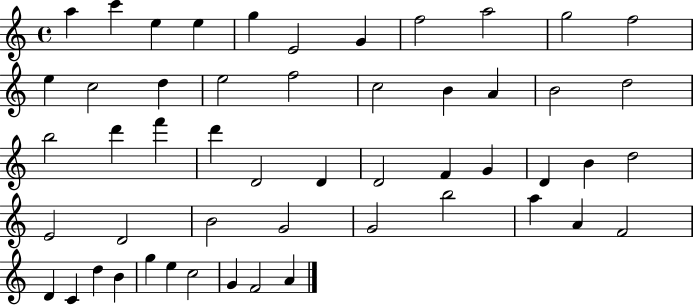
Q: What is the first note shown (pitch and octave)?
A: A5